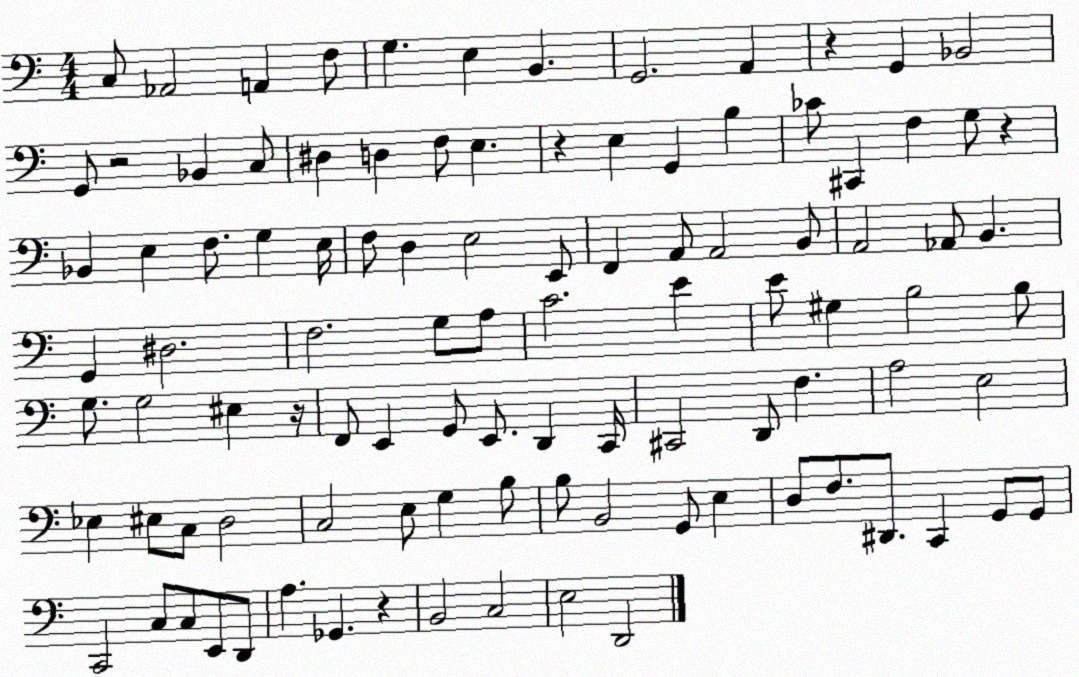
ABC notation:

X:1
T:
M:4/4
L:1/8
K:C clef=bass
C, _A,,4 =A,,2 F, | G,3 E,2 B,,3 | G,,6 A,,2 | z2 G,,2 _B,,4 |
G,, z4 _B,,2 C, | ^D,2 =D,2 F, E,3 | z2 E,2 G,,2 B,2 | _C ^C,,2 F,2 G, z2 |
_B,,2 E,2 F,3/2 G,2 E,/2 | F, D,2 E,4 E,, | F,,2 A,, A,,4 B,, | A,,4 _A,, B,,3 |
G,,2 ^D,6 | F,6 G, A, | C6 E2 | E ^G,2 B,4 B, |
G,3/2 G,4 ^E,2 z/2 | F,, E,,2 G,, E,,3/2 D,,2 C,,/2 | ^C,,4 D,, F,3 | A,4 E,4 |
_E,2 ^E, C, D,4 | C,4 E, G,2 B, | B, B,,4 G,, E,2 | D, F,3/2 ^D,,3/2 C,,2 G,, G,, |
C,,4 C, C, E,, D,, | A,3 _G,,3 z2 | B,,4 C,4 | E,4 D,,4 |]